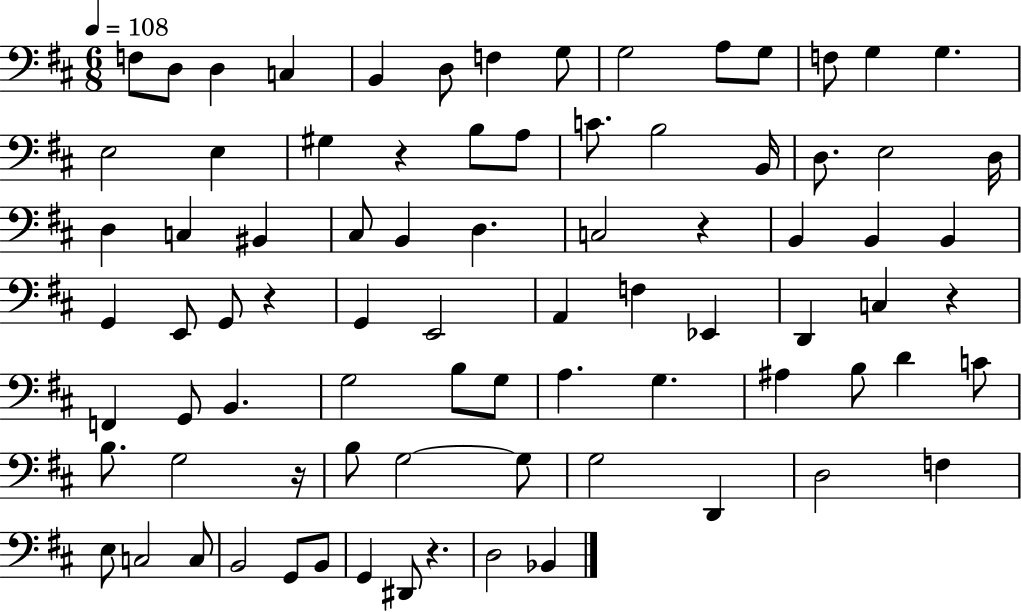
{
  \clef bass
  \numericTimeSignature
  \time 6/8
  \key d \major
  \tempo 4 = 108
  f8 d8 d4 c4 | b,4 d8 f4 g8 | g2 a8 g8 | f8 g4 g4. | \break e2 e4 | gis4 r4 b8 a8 | c'8. b2 b,16 | d8. e2 d16 | \break d4 c4 bis,4 | cis8 b,4 d4. | c2 r4 | b,4 b,4 b,4 | \break g,4 e,8 g,8 r4 | g,4 e,2 | a,4 f4 ees,4 | d,4 c4 r4 | \break f,4 g,8 b,4. | g2 b8 g8 | a4. g4. | ais4 b8 d'4 c'8 | \break b8. g2 r16 | b8 g2~ g8 | g2 d,4 | d2 f4 | \break e8 c2 c8 | b,2 g,8 b,8 | g,4 dis,8 r4. | d2 bes,4 | \break \bar "|."
}